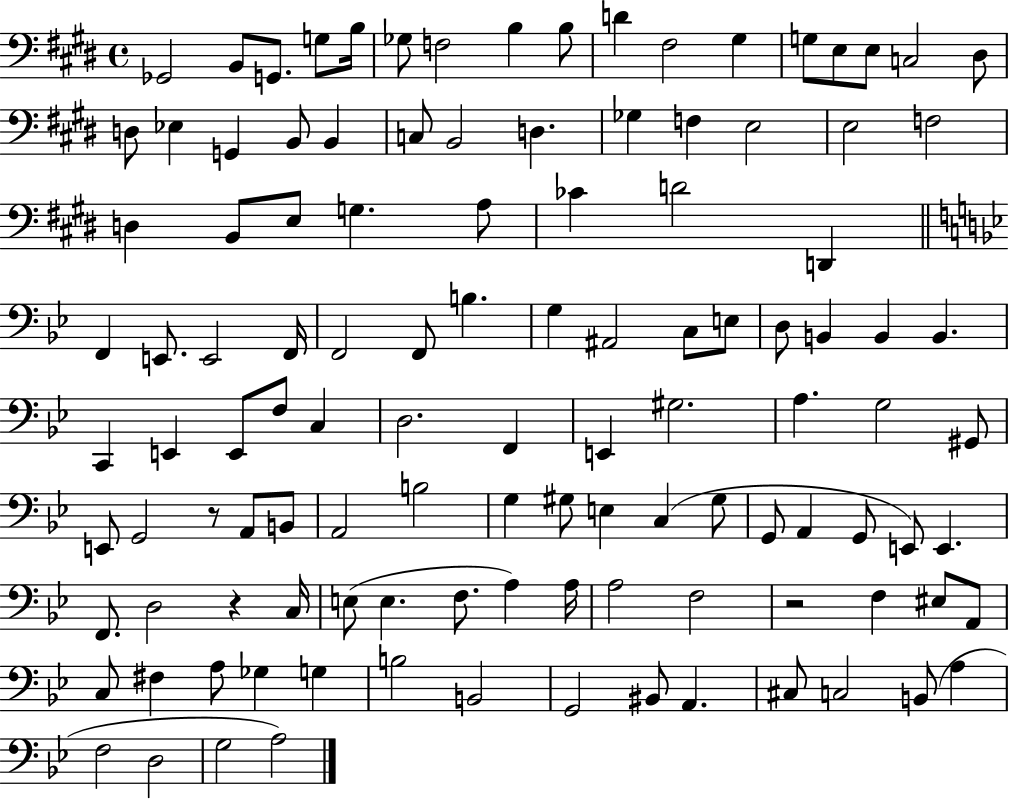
X:1
T:
M:C
L:1/8
K:E clef=bass
_G,,4 B,, =G,,3/2 =G, B,/2 | _G, =F,4 B,2 B, | =D2 F,4 G,2 | =G, E, E, =C,4 D, |
=D, _E,2 =G,,2 B,, B,,2 | =C, B,,4 =D,3 | _G,2 =F,2 E,4 | E,4 =F,4 |
=D,2 B,, E, =G,3 A, | _C2 =D4 =D,,2 ||
K:Bb clef=bass
F,,2 =E,,3/2 =E,,4 F,,/2 | F,,4 F,, =B,3 | G,2 ^A,,4 C, =E, | D, =B,,2 =B,,2 =B,,3 |
C,,2 =E,,2 =E,, F, C,2 | D,6 F,,2 | =E,,2 ^G,6 | A,3 G,4 ^G,, |
=E,, G,,4 z A,, =B,, | A,,4 =B,4 | G,2 ^G, =E,2 (C,2 ^G, | G,, A,,2 G,, =E,,) =E,,3 |
F,,3/2 D,4 z2 C,/2 | (=E, =E,3 F,3/2 A,2) A,/2 | A,4 F,4 | z4 F,2 ^E, A,, |
C, ^F,2 A, _G,2 =G,2 | =B,4 =B,,4 | G,,4 ^B,, A,,3 | ^C, =C,4 (=B,, A,2 |
F,4 D,4 | G,4 A,4) |]